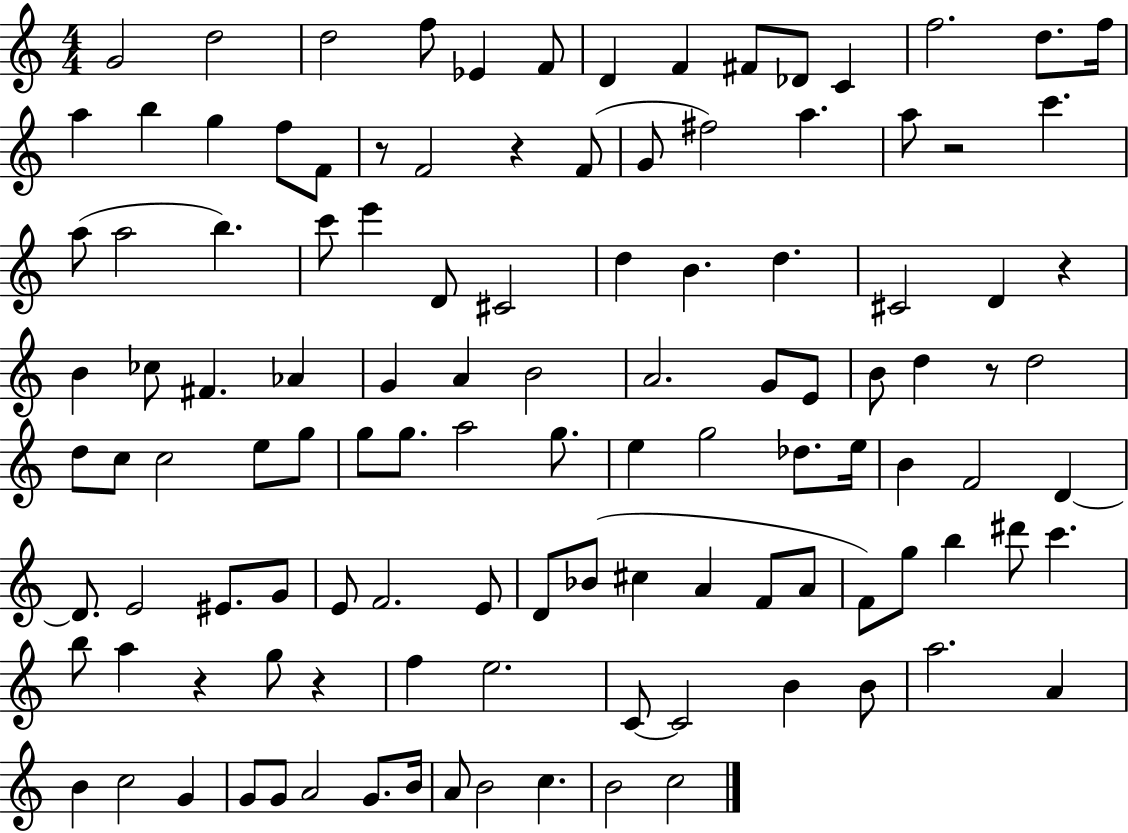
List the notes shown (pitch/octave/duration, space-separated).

G4/h D5/h D5/h F5/e Eb4/q F4/e D4/q F4/q F#4/e Db4/e C4/q F5/h. D5/e. F5/s A5/q B5/q G5/q F5/e F4/e R/e F4/h R/q F4/e G4/e F#5/h A5/q. A5/e R/h C6/q. A5/e A5/h B5/q. C6/e E6/q D4/e C#4/h D5/q B4/q. D5/q. C#4/h D4/q R/q B4/q Cb5/e F#4/q. Ab4/q G4/q A4/q B4/h A4/h. G4/e E4/e B4/e D5/q R/e D5/h D5/e C5/e C5/h E5/e G5/e G5/e G5/e. A5/h G5/e. E5/q G5/h Db5/e. E5/s B4/q F4/h D4/q D4/e. E4/h E#4/e. G4/e E4/e F4/h. E4/e D4/e Bb4/e C#5/q A4/q F4/e A4/e F4/e G5/e B5/q D#6/e C6/q. B5/e A5/q R/q G5/e R/q F5/q E5/h. C4/e C4/h B4/q B4/e A5/h. A4/q B4/q C5/h G4/q G4/e G4/e A4/h G4/e. B4/s A4/e B4/h C5/q. B4/h C5/h